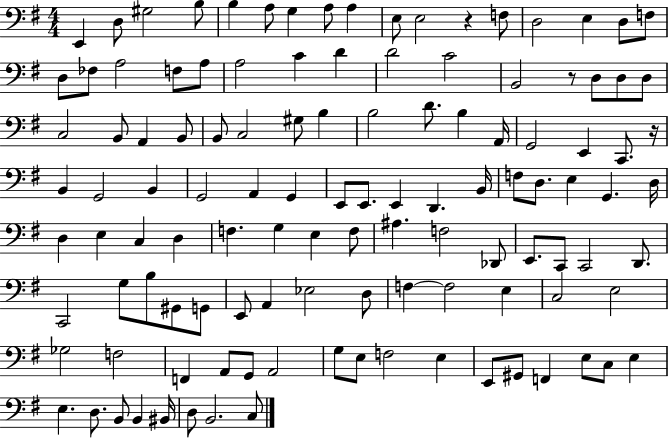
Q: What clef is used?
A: bass